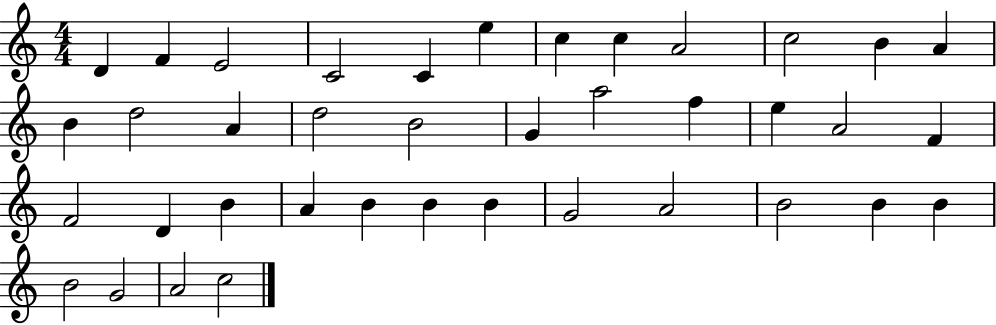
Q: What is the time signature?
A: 4/4